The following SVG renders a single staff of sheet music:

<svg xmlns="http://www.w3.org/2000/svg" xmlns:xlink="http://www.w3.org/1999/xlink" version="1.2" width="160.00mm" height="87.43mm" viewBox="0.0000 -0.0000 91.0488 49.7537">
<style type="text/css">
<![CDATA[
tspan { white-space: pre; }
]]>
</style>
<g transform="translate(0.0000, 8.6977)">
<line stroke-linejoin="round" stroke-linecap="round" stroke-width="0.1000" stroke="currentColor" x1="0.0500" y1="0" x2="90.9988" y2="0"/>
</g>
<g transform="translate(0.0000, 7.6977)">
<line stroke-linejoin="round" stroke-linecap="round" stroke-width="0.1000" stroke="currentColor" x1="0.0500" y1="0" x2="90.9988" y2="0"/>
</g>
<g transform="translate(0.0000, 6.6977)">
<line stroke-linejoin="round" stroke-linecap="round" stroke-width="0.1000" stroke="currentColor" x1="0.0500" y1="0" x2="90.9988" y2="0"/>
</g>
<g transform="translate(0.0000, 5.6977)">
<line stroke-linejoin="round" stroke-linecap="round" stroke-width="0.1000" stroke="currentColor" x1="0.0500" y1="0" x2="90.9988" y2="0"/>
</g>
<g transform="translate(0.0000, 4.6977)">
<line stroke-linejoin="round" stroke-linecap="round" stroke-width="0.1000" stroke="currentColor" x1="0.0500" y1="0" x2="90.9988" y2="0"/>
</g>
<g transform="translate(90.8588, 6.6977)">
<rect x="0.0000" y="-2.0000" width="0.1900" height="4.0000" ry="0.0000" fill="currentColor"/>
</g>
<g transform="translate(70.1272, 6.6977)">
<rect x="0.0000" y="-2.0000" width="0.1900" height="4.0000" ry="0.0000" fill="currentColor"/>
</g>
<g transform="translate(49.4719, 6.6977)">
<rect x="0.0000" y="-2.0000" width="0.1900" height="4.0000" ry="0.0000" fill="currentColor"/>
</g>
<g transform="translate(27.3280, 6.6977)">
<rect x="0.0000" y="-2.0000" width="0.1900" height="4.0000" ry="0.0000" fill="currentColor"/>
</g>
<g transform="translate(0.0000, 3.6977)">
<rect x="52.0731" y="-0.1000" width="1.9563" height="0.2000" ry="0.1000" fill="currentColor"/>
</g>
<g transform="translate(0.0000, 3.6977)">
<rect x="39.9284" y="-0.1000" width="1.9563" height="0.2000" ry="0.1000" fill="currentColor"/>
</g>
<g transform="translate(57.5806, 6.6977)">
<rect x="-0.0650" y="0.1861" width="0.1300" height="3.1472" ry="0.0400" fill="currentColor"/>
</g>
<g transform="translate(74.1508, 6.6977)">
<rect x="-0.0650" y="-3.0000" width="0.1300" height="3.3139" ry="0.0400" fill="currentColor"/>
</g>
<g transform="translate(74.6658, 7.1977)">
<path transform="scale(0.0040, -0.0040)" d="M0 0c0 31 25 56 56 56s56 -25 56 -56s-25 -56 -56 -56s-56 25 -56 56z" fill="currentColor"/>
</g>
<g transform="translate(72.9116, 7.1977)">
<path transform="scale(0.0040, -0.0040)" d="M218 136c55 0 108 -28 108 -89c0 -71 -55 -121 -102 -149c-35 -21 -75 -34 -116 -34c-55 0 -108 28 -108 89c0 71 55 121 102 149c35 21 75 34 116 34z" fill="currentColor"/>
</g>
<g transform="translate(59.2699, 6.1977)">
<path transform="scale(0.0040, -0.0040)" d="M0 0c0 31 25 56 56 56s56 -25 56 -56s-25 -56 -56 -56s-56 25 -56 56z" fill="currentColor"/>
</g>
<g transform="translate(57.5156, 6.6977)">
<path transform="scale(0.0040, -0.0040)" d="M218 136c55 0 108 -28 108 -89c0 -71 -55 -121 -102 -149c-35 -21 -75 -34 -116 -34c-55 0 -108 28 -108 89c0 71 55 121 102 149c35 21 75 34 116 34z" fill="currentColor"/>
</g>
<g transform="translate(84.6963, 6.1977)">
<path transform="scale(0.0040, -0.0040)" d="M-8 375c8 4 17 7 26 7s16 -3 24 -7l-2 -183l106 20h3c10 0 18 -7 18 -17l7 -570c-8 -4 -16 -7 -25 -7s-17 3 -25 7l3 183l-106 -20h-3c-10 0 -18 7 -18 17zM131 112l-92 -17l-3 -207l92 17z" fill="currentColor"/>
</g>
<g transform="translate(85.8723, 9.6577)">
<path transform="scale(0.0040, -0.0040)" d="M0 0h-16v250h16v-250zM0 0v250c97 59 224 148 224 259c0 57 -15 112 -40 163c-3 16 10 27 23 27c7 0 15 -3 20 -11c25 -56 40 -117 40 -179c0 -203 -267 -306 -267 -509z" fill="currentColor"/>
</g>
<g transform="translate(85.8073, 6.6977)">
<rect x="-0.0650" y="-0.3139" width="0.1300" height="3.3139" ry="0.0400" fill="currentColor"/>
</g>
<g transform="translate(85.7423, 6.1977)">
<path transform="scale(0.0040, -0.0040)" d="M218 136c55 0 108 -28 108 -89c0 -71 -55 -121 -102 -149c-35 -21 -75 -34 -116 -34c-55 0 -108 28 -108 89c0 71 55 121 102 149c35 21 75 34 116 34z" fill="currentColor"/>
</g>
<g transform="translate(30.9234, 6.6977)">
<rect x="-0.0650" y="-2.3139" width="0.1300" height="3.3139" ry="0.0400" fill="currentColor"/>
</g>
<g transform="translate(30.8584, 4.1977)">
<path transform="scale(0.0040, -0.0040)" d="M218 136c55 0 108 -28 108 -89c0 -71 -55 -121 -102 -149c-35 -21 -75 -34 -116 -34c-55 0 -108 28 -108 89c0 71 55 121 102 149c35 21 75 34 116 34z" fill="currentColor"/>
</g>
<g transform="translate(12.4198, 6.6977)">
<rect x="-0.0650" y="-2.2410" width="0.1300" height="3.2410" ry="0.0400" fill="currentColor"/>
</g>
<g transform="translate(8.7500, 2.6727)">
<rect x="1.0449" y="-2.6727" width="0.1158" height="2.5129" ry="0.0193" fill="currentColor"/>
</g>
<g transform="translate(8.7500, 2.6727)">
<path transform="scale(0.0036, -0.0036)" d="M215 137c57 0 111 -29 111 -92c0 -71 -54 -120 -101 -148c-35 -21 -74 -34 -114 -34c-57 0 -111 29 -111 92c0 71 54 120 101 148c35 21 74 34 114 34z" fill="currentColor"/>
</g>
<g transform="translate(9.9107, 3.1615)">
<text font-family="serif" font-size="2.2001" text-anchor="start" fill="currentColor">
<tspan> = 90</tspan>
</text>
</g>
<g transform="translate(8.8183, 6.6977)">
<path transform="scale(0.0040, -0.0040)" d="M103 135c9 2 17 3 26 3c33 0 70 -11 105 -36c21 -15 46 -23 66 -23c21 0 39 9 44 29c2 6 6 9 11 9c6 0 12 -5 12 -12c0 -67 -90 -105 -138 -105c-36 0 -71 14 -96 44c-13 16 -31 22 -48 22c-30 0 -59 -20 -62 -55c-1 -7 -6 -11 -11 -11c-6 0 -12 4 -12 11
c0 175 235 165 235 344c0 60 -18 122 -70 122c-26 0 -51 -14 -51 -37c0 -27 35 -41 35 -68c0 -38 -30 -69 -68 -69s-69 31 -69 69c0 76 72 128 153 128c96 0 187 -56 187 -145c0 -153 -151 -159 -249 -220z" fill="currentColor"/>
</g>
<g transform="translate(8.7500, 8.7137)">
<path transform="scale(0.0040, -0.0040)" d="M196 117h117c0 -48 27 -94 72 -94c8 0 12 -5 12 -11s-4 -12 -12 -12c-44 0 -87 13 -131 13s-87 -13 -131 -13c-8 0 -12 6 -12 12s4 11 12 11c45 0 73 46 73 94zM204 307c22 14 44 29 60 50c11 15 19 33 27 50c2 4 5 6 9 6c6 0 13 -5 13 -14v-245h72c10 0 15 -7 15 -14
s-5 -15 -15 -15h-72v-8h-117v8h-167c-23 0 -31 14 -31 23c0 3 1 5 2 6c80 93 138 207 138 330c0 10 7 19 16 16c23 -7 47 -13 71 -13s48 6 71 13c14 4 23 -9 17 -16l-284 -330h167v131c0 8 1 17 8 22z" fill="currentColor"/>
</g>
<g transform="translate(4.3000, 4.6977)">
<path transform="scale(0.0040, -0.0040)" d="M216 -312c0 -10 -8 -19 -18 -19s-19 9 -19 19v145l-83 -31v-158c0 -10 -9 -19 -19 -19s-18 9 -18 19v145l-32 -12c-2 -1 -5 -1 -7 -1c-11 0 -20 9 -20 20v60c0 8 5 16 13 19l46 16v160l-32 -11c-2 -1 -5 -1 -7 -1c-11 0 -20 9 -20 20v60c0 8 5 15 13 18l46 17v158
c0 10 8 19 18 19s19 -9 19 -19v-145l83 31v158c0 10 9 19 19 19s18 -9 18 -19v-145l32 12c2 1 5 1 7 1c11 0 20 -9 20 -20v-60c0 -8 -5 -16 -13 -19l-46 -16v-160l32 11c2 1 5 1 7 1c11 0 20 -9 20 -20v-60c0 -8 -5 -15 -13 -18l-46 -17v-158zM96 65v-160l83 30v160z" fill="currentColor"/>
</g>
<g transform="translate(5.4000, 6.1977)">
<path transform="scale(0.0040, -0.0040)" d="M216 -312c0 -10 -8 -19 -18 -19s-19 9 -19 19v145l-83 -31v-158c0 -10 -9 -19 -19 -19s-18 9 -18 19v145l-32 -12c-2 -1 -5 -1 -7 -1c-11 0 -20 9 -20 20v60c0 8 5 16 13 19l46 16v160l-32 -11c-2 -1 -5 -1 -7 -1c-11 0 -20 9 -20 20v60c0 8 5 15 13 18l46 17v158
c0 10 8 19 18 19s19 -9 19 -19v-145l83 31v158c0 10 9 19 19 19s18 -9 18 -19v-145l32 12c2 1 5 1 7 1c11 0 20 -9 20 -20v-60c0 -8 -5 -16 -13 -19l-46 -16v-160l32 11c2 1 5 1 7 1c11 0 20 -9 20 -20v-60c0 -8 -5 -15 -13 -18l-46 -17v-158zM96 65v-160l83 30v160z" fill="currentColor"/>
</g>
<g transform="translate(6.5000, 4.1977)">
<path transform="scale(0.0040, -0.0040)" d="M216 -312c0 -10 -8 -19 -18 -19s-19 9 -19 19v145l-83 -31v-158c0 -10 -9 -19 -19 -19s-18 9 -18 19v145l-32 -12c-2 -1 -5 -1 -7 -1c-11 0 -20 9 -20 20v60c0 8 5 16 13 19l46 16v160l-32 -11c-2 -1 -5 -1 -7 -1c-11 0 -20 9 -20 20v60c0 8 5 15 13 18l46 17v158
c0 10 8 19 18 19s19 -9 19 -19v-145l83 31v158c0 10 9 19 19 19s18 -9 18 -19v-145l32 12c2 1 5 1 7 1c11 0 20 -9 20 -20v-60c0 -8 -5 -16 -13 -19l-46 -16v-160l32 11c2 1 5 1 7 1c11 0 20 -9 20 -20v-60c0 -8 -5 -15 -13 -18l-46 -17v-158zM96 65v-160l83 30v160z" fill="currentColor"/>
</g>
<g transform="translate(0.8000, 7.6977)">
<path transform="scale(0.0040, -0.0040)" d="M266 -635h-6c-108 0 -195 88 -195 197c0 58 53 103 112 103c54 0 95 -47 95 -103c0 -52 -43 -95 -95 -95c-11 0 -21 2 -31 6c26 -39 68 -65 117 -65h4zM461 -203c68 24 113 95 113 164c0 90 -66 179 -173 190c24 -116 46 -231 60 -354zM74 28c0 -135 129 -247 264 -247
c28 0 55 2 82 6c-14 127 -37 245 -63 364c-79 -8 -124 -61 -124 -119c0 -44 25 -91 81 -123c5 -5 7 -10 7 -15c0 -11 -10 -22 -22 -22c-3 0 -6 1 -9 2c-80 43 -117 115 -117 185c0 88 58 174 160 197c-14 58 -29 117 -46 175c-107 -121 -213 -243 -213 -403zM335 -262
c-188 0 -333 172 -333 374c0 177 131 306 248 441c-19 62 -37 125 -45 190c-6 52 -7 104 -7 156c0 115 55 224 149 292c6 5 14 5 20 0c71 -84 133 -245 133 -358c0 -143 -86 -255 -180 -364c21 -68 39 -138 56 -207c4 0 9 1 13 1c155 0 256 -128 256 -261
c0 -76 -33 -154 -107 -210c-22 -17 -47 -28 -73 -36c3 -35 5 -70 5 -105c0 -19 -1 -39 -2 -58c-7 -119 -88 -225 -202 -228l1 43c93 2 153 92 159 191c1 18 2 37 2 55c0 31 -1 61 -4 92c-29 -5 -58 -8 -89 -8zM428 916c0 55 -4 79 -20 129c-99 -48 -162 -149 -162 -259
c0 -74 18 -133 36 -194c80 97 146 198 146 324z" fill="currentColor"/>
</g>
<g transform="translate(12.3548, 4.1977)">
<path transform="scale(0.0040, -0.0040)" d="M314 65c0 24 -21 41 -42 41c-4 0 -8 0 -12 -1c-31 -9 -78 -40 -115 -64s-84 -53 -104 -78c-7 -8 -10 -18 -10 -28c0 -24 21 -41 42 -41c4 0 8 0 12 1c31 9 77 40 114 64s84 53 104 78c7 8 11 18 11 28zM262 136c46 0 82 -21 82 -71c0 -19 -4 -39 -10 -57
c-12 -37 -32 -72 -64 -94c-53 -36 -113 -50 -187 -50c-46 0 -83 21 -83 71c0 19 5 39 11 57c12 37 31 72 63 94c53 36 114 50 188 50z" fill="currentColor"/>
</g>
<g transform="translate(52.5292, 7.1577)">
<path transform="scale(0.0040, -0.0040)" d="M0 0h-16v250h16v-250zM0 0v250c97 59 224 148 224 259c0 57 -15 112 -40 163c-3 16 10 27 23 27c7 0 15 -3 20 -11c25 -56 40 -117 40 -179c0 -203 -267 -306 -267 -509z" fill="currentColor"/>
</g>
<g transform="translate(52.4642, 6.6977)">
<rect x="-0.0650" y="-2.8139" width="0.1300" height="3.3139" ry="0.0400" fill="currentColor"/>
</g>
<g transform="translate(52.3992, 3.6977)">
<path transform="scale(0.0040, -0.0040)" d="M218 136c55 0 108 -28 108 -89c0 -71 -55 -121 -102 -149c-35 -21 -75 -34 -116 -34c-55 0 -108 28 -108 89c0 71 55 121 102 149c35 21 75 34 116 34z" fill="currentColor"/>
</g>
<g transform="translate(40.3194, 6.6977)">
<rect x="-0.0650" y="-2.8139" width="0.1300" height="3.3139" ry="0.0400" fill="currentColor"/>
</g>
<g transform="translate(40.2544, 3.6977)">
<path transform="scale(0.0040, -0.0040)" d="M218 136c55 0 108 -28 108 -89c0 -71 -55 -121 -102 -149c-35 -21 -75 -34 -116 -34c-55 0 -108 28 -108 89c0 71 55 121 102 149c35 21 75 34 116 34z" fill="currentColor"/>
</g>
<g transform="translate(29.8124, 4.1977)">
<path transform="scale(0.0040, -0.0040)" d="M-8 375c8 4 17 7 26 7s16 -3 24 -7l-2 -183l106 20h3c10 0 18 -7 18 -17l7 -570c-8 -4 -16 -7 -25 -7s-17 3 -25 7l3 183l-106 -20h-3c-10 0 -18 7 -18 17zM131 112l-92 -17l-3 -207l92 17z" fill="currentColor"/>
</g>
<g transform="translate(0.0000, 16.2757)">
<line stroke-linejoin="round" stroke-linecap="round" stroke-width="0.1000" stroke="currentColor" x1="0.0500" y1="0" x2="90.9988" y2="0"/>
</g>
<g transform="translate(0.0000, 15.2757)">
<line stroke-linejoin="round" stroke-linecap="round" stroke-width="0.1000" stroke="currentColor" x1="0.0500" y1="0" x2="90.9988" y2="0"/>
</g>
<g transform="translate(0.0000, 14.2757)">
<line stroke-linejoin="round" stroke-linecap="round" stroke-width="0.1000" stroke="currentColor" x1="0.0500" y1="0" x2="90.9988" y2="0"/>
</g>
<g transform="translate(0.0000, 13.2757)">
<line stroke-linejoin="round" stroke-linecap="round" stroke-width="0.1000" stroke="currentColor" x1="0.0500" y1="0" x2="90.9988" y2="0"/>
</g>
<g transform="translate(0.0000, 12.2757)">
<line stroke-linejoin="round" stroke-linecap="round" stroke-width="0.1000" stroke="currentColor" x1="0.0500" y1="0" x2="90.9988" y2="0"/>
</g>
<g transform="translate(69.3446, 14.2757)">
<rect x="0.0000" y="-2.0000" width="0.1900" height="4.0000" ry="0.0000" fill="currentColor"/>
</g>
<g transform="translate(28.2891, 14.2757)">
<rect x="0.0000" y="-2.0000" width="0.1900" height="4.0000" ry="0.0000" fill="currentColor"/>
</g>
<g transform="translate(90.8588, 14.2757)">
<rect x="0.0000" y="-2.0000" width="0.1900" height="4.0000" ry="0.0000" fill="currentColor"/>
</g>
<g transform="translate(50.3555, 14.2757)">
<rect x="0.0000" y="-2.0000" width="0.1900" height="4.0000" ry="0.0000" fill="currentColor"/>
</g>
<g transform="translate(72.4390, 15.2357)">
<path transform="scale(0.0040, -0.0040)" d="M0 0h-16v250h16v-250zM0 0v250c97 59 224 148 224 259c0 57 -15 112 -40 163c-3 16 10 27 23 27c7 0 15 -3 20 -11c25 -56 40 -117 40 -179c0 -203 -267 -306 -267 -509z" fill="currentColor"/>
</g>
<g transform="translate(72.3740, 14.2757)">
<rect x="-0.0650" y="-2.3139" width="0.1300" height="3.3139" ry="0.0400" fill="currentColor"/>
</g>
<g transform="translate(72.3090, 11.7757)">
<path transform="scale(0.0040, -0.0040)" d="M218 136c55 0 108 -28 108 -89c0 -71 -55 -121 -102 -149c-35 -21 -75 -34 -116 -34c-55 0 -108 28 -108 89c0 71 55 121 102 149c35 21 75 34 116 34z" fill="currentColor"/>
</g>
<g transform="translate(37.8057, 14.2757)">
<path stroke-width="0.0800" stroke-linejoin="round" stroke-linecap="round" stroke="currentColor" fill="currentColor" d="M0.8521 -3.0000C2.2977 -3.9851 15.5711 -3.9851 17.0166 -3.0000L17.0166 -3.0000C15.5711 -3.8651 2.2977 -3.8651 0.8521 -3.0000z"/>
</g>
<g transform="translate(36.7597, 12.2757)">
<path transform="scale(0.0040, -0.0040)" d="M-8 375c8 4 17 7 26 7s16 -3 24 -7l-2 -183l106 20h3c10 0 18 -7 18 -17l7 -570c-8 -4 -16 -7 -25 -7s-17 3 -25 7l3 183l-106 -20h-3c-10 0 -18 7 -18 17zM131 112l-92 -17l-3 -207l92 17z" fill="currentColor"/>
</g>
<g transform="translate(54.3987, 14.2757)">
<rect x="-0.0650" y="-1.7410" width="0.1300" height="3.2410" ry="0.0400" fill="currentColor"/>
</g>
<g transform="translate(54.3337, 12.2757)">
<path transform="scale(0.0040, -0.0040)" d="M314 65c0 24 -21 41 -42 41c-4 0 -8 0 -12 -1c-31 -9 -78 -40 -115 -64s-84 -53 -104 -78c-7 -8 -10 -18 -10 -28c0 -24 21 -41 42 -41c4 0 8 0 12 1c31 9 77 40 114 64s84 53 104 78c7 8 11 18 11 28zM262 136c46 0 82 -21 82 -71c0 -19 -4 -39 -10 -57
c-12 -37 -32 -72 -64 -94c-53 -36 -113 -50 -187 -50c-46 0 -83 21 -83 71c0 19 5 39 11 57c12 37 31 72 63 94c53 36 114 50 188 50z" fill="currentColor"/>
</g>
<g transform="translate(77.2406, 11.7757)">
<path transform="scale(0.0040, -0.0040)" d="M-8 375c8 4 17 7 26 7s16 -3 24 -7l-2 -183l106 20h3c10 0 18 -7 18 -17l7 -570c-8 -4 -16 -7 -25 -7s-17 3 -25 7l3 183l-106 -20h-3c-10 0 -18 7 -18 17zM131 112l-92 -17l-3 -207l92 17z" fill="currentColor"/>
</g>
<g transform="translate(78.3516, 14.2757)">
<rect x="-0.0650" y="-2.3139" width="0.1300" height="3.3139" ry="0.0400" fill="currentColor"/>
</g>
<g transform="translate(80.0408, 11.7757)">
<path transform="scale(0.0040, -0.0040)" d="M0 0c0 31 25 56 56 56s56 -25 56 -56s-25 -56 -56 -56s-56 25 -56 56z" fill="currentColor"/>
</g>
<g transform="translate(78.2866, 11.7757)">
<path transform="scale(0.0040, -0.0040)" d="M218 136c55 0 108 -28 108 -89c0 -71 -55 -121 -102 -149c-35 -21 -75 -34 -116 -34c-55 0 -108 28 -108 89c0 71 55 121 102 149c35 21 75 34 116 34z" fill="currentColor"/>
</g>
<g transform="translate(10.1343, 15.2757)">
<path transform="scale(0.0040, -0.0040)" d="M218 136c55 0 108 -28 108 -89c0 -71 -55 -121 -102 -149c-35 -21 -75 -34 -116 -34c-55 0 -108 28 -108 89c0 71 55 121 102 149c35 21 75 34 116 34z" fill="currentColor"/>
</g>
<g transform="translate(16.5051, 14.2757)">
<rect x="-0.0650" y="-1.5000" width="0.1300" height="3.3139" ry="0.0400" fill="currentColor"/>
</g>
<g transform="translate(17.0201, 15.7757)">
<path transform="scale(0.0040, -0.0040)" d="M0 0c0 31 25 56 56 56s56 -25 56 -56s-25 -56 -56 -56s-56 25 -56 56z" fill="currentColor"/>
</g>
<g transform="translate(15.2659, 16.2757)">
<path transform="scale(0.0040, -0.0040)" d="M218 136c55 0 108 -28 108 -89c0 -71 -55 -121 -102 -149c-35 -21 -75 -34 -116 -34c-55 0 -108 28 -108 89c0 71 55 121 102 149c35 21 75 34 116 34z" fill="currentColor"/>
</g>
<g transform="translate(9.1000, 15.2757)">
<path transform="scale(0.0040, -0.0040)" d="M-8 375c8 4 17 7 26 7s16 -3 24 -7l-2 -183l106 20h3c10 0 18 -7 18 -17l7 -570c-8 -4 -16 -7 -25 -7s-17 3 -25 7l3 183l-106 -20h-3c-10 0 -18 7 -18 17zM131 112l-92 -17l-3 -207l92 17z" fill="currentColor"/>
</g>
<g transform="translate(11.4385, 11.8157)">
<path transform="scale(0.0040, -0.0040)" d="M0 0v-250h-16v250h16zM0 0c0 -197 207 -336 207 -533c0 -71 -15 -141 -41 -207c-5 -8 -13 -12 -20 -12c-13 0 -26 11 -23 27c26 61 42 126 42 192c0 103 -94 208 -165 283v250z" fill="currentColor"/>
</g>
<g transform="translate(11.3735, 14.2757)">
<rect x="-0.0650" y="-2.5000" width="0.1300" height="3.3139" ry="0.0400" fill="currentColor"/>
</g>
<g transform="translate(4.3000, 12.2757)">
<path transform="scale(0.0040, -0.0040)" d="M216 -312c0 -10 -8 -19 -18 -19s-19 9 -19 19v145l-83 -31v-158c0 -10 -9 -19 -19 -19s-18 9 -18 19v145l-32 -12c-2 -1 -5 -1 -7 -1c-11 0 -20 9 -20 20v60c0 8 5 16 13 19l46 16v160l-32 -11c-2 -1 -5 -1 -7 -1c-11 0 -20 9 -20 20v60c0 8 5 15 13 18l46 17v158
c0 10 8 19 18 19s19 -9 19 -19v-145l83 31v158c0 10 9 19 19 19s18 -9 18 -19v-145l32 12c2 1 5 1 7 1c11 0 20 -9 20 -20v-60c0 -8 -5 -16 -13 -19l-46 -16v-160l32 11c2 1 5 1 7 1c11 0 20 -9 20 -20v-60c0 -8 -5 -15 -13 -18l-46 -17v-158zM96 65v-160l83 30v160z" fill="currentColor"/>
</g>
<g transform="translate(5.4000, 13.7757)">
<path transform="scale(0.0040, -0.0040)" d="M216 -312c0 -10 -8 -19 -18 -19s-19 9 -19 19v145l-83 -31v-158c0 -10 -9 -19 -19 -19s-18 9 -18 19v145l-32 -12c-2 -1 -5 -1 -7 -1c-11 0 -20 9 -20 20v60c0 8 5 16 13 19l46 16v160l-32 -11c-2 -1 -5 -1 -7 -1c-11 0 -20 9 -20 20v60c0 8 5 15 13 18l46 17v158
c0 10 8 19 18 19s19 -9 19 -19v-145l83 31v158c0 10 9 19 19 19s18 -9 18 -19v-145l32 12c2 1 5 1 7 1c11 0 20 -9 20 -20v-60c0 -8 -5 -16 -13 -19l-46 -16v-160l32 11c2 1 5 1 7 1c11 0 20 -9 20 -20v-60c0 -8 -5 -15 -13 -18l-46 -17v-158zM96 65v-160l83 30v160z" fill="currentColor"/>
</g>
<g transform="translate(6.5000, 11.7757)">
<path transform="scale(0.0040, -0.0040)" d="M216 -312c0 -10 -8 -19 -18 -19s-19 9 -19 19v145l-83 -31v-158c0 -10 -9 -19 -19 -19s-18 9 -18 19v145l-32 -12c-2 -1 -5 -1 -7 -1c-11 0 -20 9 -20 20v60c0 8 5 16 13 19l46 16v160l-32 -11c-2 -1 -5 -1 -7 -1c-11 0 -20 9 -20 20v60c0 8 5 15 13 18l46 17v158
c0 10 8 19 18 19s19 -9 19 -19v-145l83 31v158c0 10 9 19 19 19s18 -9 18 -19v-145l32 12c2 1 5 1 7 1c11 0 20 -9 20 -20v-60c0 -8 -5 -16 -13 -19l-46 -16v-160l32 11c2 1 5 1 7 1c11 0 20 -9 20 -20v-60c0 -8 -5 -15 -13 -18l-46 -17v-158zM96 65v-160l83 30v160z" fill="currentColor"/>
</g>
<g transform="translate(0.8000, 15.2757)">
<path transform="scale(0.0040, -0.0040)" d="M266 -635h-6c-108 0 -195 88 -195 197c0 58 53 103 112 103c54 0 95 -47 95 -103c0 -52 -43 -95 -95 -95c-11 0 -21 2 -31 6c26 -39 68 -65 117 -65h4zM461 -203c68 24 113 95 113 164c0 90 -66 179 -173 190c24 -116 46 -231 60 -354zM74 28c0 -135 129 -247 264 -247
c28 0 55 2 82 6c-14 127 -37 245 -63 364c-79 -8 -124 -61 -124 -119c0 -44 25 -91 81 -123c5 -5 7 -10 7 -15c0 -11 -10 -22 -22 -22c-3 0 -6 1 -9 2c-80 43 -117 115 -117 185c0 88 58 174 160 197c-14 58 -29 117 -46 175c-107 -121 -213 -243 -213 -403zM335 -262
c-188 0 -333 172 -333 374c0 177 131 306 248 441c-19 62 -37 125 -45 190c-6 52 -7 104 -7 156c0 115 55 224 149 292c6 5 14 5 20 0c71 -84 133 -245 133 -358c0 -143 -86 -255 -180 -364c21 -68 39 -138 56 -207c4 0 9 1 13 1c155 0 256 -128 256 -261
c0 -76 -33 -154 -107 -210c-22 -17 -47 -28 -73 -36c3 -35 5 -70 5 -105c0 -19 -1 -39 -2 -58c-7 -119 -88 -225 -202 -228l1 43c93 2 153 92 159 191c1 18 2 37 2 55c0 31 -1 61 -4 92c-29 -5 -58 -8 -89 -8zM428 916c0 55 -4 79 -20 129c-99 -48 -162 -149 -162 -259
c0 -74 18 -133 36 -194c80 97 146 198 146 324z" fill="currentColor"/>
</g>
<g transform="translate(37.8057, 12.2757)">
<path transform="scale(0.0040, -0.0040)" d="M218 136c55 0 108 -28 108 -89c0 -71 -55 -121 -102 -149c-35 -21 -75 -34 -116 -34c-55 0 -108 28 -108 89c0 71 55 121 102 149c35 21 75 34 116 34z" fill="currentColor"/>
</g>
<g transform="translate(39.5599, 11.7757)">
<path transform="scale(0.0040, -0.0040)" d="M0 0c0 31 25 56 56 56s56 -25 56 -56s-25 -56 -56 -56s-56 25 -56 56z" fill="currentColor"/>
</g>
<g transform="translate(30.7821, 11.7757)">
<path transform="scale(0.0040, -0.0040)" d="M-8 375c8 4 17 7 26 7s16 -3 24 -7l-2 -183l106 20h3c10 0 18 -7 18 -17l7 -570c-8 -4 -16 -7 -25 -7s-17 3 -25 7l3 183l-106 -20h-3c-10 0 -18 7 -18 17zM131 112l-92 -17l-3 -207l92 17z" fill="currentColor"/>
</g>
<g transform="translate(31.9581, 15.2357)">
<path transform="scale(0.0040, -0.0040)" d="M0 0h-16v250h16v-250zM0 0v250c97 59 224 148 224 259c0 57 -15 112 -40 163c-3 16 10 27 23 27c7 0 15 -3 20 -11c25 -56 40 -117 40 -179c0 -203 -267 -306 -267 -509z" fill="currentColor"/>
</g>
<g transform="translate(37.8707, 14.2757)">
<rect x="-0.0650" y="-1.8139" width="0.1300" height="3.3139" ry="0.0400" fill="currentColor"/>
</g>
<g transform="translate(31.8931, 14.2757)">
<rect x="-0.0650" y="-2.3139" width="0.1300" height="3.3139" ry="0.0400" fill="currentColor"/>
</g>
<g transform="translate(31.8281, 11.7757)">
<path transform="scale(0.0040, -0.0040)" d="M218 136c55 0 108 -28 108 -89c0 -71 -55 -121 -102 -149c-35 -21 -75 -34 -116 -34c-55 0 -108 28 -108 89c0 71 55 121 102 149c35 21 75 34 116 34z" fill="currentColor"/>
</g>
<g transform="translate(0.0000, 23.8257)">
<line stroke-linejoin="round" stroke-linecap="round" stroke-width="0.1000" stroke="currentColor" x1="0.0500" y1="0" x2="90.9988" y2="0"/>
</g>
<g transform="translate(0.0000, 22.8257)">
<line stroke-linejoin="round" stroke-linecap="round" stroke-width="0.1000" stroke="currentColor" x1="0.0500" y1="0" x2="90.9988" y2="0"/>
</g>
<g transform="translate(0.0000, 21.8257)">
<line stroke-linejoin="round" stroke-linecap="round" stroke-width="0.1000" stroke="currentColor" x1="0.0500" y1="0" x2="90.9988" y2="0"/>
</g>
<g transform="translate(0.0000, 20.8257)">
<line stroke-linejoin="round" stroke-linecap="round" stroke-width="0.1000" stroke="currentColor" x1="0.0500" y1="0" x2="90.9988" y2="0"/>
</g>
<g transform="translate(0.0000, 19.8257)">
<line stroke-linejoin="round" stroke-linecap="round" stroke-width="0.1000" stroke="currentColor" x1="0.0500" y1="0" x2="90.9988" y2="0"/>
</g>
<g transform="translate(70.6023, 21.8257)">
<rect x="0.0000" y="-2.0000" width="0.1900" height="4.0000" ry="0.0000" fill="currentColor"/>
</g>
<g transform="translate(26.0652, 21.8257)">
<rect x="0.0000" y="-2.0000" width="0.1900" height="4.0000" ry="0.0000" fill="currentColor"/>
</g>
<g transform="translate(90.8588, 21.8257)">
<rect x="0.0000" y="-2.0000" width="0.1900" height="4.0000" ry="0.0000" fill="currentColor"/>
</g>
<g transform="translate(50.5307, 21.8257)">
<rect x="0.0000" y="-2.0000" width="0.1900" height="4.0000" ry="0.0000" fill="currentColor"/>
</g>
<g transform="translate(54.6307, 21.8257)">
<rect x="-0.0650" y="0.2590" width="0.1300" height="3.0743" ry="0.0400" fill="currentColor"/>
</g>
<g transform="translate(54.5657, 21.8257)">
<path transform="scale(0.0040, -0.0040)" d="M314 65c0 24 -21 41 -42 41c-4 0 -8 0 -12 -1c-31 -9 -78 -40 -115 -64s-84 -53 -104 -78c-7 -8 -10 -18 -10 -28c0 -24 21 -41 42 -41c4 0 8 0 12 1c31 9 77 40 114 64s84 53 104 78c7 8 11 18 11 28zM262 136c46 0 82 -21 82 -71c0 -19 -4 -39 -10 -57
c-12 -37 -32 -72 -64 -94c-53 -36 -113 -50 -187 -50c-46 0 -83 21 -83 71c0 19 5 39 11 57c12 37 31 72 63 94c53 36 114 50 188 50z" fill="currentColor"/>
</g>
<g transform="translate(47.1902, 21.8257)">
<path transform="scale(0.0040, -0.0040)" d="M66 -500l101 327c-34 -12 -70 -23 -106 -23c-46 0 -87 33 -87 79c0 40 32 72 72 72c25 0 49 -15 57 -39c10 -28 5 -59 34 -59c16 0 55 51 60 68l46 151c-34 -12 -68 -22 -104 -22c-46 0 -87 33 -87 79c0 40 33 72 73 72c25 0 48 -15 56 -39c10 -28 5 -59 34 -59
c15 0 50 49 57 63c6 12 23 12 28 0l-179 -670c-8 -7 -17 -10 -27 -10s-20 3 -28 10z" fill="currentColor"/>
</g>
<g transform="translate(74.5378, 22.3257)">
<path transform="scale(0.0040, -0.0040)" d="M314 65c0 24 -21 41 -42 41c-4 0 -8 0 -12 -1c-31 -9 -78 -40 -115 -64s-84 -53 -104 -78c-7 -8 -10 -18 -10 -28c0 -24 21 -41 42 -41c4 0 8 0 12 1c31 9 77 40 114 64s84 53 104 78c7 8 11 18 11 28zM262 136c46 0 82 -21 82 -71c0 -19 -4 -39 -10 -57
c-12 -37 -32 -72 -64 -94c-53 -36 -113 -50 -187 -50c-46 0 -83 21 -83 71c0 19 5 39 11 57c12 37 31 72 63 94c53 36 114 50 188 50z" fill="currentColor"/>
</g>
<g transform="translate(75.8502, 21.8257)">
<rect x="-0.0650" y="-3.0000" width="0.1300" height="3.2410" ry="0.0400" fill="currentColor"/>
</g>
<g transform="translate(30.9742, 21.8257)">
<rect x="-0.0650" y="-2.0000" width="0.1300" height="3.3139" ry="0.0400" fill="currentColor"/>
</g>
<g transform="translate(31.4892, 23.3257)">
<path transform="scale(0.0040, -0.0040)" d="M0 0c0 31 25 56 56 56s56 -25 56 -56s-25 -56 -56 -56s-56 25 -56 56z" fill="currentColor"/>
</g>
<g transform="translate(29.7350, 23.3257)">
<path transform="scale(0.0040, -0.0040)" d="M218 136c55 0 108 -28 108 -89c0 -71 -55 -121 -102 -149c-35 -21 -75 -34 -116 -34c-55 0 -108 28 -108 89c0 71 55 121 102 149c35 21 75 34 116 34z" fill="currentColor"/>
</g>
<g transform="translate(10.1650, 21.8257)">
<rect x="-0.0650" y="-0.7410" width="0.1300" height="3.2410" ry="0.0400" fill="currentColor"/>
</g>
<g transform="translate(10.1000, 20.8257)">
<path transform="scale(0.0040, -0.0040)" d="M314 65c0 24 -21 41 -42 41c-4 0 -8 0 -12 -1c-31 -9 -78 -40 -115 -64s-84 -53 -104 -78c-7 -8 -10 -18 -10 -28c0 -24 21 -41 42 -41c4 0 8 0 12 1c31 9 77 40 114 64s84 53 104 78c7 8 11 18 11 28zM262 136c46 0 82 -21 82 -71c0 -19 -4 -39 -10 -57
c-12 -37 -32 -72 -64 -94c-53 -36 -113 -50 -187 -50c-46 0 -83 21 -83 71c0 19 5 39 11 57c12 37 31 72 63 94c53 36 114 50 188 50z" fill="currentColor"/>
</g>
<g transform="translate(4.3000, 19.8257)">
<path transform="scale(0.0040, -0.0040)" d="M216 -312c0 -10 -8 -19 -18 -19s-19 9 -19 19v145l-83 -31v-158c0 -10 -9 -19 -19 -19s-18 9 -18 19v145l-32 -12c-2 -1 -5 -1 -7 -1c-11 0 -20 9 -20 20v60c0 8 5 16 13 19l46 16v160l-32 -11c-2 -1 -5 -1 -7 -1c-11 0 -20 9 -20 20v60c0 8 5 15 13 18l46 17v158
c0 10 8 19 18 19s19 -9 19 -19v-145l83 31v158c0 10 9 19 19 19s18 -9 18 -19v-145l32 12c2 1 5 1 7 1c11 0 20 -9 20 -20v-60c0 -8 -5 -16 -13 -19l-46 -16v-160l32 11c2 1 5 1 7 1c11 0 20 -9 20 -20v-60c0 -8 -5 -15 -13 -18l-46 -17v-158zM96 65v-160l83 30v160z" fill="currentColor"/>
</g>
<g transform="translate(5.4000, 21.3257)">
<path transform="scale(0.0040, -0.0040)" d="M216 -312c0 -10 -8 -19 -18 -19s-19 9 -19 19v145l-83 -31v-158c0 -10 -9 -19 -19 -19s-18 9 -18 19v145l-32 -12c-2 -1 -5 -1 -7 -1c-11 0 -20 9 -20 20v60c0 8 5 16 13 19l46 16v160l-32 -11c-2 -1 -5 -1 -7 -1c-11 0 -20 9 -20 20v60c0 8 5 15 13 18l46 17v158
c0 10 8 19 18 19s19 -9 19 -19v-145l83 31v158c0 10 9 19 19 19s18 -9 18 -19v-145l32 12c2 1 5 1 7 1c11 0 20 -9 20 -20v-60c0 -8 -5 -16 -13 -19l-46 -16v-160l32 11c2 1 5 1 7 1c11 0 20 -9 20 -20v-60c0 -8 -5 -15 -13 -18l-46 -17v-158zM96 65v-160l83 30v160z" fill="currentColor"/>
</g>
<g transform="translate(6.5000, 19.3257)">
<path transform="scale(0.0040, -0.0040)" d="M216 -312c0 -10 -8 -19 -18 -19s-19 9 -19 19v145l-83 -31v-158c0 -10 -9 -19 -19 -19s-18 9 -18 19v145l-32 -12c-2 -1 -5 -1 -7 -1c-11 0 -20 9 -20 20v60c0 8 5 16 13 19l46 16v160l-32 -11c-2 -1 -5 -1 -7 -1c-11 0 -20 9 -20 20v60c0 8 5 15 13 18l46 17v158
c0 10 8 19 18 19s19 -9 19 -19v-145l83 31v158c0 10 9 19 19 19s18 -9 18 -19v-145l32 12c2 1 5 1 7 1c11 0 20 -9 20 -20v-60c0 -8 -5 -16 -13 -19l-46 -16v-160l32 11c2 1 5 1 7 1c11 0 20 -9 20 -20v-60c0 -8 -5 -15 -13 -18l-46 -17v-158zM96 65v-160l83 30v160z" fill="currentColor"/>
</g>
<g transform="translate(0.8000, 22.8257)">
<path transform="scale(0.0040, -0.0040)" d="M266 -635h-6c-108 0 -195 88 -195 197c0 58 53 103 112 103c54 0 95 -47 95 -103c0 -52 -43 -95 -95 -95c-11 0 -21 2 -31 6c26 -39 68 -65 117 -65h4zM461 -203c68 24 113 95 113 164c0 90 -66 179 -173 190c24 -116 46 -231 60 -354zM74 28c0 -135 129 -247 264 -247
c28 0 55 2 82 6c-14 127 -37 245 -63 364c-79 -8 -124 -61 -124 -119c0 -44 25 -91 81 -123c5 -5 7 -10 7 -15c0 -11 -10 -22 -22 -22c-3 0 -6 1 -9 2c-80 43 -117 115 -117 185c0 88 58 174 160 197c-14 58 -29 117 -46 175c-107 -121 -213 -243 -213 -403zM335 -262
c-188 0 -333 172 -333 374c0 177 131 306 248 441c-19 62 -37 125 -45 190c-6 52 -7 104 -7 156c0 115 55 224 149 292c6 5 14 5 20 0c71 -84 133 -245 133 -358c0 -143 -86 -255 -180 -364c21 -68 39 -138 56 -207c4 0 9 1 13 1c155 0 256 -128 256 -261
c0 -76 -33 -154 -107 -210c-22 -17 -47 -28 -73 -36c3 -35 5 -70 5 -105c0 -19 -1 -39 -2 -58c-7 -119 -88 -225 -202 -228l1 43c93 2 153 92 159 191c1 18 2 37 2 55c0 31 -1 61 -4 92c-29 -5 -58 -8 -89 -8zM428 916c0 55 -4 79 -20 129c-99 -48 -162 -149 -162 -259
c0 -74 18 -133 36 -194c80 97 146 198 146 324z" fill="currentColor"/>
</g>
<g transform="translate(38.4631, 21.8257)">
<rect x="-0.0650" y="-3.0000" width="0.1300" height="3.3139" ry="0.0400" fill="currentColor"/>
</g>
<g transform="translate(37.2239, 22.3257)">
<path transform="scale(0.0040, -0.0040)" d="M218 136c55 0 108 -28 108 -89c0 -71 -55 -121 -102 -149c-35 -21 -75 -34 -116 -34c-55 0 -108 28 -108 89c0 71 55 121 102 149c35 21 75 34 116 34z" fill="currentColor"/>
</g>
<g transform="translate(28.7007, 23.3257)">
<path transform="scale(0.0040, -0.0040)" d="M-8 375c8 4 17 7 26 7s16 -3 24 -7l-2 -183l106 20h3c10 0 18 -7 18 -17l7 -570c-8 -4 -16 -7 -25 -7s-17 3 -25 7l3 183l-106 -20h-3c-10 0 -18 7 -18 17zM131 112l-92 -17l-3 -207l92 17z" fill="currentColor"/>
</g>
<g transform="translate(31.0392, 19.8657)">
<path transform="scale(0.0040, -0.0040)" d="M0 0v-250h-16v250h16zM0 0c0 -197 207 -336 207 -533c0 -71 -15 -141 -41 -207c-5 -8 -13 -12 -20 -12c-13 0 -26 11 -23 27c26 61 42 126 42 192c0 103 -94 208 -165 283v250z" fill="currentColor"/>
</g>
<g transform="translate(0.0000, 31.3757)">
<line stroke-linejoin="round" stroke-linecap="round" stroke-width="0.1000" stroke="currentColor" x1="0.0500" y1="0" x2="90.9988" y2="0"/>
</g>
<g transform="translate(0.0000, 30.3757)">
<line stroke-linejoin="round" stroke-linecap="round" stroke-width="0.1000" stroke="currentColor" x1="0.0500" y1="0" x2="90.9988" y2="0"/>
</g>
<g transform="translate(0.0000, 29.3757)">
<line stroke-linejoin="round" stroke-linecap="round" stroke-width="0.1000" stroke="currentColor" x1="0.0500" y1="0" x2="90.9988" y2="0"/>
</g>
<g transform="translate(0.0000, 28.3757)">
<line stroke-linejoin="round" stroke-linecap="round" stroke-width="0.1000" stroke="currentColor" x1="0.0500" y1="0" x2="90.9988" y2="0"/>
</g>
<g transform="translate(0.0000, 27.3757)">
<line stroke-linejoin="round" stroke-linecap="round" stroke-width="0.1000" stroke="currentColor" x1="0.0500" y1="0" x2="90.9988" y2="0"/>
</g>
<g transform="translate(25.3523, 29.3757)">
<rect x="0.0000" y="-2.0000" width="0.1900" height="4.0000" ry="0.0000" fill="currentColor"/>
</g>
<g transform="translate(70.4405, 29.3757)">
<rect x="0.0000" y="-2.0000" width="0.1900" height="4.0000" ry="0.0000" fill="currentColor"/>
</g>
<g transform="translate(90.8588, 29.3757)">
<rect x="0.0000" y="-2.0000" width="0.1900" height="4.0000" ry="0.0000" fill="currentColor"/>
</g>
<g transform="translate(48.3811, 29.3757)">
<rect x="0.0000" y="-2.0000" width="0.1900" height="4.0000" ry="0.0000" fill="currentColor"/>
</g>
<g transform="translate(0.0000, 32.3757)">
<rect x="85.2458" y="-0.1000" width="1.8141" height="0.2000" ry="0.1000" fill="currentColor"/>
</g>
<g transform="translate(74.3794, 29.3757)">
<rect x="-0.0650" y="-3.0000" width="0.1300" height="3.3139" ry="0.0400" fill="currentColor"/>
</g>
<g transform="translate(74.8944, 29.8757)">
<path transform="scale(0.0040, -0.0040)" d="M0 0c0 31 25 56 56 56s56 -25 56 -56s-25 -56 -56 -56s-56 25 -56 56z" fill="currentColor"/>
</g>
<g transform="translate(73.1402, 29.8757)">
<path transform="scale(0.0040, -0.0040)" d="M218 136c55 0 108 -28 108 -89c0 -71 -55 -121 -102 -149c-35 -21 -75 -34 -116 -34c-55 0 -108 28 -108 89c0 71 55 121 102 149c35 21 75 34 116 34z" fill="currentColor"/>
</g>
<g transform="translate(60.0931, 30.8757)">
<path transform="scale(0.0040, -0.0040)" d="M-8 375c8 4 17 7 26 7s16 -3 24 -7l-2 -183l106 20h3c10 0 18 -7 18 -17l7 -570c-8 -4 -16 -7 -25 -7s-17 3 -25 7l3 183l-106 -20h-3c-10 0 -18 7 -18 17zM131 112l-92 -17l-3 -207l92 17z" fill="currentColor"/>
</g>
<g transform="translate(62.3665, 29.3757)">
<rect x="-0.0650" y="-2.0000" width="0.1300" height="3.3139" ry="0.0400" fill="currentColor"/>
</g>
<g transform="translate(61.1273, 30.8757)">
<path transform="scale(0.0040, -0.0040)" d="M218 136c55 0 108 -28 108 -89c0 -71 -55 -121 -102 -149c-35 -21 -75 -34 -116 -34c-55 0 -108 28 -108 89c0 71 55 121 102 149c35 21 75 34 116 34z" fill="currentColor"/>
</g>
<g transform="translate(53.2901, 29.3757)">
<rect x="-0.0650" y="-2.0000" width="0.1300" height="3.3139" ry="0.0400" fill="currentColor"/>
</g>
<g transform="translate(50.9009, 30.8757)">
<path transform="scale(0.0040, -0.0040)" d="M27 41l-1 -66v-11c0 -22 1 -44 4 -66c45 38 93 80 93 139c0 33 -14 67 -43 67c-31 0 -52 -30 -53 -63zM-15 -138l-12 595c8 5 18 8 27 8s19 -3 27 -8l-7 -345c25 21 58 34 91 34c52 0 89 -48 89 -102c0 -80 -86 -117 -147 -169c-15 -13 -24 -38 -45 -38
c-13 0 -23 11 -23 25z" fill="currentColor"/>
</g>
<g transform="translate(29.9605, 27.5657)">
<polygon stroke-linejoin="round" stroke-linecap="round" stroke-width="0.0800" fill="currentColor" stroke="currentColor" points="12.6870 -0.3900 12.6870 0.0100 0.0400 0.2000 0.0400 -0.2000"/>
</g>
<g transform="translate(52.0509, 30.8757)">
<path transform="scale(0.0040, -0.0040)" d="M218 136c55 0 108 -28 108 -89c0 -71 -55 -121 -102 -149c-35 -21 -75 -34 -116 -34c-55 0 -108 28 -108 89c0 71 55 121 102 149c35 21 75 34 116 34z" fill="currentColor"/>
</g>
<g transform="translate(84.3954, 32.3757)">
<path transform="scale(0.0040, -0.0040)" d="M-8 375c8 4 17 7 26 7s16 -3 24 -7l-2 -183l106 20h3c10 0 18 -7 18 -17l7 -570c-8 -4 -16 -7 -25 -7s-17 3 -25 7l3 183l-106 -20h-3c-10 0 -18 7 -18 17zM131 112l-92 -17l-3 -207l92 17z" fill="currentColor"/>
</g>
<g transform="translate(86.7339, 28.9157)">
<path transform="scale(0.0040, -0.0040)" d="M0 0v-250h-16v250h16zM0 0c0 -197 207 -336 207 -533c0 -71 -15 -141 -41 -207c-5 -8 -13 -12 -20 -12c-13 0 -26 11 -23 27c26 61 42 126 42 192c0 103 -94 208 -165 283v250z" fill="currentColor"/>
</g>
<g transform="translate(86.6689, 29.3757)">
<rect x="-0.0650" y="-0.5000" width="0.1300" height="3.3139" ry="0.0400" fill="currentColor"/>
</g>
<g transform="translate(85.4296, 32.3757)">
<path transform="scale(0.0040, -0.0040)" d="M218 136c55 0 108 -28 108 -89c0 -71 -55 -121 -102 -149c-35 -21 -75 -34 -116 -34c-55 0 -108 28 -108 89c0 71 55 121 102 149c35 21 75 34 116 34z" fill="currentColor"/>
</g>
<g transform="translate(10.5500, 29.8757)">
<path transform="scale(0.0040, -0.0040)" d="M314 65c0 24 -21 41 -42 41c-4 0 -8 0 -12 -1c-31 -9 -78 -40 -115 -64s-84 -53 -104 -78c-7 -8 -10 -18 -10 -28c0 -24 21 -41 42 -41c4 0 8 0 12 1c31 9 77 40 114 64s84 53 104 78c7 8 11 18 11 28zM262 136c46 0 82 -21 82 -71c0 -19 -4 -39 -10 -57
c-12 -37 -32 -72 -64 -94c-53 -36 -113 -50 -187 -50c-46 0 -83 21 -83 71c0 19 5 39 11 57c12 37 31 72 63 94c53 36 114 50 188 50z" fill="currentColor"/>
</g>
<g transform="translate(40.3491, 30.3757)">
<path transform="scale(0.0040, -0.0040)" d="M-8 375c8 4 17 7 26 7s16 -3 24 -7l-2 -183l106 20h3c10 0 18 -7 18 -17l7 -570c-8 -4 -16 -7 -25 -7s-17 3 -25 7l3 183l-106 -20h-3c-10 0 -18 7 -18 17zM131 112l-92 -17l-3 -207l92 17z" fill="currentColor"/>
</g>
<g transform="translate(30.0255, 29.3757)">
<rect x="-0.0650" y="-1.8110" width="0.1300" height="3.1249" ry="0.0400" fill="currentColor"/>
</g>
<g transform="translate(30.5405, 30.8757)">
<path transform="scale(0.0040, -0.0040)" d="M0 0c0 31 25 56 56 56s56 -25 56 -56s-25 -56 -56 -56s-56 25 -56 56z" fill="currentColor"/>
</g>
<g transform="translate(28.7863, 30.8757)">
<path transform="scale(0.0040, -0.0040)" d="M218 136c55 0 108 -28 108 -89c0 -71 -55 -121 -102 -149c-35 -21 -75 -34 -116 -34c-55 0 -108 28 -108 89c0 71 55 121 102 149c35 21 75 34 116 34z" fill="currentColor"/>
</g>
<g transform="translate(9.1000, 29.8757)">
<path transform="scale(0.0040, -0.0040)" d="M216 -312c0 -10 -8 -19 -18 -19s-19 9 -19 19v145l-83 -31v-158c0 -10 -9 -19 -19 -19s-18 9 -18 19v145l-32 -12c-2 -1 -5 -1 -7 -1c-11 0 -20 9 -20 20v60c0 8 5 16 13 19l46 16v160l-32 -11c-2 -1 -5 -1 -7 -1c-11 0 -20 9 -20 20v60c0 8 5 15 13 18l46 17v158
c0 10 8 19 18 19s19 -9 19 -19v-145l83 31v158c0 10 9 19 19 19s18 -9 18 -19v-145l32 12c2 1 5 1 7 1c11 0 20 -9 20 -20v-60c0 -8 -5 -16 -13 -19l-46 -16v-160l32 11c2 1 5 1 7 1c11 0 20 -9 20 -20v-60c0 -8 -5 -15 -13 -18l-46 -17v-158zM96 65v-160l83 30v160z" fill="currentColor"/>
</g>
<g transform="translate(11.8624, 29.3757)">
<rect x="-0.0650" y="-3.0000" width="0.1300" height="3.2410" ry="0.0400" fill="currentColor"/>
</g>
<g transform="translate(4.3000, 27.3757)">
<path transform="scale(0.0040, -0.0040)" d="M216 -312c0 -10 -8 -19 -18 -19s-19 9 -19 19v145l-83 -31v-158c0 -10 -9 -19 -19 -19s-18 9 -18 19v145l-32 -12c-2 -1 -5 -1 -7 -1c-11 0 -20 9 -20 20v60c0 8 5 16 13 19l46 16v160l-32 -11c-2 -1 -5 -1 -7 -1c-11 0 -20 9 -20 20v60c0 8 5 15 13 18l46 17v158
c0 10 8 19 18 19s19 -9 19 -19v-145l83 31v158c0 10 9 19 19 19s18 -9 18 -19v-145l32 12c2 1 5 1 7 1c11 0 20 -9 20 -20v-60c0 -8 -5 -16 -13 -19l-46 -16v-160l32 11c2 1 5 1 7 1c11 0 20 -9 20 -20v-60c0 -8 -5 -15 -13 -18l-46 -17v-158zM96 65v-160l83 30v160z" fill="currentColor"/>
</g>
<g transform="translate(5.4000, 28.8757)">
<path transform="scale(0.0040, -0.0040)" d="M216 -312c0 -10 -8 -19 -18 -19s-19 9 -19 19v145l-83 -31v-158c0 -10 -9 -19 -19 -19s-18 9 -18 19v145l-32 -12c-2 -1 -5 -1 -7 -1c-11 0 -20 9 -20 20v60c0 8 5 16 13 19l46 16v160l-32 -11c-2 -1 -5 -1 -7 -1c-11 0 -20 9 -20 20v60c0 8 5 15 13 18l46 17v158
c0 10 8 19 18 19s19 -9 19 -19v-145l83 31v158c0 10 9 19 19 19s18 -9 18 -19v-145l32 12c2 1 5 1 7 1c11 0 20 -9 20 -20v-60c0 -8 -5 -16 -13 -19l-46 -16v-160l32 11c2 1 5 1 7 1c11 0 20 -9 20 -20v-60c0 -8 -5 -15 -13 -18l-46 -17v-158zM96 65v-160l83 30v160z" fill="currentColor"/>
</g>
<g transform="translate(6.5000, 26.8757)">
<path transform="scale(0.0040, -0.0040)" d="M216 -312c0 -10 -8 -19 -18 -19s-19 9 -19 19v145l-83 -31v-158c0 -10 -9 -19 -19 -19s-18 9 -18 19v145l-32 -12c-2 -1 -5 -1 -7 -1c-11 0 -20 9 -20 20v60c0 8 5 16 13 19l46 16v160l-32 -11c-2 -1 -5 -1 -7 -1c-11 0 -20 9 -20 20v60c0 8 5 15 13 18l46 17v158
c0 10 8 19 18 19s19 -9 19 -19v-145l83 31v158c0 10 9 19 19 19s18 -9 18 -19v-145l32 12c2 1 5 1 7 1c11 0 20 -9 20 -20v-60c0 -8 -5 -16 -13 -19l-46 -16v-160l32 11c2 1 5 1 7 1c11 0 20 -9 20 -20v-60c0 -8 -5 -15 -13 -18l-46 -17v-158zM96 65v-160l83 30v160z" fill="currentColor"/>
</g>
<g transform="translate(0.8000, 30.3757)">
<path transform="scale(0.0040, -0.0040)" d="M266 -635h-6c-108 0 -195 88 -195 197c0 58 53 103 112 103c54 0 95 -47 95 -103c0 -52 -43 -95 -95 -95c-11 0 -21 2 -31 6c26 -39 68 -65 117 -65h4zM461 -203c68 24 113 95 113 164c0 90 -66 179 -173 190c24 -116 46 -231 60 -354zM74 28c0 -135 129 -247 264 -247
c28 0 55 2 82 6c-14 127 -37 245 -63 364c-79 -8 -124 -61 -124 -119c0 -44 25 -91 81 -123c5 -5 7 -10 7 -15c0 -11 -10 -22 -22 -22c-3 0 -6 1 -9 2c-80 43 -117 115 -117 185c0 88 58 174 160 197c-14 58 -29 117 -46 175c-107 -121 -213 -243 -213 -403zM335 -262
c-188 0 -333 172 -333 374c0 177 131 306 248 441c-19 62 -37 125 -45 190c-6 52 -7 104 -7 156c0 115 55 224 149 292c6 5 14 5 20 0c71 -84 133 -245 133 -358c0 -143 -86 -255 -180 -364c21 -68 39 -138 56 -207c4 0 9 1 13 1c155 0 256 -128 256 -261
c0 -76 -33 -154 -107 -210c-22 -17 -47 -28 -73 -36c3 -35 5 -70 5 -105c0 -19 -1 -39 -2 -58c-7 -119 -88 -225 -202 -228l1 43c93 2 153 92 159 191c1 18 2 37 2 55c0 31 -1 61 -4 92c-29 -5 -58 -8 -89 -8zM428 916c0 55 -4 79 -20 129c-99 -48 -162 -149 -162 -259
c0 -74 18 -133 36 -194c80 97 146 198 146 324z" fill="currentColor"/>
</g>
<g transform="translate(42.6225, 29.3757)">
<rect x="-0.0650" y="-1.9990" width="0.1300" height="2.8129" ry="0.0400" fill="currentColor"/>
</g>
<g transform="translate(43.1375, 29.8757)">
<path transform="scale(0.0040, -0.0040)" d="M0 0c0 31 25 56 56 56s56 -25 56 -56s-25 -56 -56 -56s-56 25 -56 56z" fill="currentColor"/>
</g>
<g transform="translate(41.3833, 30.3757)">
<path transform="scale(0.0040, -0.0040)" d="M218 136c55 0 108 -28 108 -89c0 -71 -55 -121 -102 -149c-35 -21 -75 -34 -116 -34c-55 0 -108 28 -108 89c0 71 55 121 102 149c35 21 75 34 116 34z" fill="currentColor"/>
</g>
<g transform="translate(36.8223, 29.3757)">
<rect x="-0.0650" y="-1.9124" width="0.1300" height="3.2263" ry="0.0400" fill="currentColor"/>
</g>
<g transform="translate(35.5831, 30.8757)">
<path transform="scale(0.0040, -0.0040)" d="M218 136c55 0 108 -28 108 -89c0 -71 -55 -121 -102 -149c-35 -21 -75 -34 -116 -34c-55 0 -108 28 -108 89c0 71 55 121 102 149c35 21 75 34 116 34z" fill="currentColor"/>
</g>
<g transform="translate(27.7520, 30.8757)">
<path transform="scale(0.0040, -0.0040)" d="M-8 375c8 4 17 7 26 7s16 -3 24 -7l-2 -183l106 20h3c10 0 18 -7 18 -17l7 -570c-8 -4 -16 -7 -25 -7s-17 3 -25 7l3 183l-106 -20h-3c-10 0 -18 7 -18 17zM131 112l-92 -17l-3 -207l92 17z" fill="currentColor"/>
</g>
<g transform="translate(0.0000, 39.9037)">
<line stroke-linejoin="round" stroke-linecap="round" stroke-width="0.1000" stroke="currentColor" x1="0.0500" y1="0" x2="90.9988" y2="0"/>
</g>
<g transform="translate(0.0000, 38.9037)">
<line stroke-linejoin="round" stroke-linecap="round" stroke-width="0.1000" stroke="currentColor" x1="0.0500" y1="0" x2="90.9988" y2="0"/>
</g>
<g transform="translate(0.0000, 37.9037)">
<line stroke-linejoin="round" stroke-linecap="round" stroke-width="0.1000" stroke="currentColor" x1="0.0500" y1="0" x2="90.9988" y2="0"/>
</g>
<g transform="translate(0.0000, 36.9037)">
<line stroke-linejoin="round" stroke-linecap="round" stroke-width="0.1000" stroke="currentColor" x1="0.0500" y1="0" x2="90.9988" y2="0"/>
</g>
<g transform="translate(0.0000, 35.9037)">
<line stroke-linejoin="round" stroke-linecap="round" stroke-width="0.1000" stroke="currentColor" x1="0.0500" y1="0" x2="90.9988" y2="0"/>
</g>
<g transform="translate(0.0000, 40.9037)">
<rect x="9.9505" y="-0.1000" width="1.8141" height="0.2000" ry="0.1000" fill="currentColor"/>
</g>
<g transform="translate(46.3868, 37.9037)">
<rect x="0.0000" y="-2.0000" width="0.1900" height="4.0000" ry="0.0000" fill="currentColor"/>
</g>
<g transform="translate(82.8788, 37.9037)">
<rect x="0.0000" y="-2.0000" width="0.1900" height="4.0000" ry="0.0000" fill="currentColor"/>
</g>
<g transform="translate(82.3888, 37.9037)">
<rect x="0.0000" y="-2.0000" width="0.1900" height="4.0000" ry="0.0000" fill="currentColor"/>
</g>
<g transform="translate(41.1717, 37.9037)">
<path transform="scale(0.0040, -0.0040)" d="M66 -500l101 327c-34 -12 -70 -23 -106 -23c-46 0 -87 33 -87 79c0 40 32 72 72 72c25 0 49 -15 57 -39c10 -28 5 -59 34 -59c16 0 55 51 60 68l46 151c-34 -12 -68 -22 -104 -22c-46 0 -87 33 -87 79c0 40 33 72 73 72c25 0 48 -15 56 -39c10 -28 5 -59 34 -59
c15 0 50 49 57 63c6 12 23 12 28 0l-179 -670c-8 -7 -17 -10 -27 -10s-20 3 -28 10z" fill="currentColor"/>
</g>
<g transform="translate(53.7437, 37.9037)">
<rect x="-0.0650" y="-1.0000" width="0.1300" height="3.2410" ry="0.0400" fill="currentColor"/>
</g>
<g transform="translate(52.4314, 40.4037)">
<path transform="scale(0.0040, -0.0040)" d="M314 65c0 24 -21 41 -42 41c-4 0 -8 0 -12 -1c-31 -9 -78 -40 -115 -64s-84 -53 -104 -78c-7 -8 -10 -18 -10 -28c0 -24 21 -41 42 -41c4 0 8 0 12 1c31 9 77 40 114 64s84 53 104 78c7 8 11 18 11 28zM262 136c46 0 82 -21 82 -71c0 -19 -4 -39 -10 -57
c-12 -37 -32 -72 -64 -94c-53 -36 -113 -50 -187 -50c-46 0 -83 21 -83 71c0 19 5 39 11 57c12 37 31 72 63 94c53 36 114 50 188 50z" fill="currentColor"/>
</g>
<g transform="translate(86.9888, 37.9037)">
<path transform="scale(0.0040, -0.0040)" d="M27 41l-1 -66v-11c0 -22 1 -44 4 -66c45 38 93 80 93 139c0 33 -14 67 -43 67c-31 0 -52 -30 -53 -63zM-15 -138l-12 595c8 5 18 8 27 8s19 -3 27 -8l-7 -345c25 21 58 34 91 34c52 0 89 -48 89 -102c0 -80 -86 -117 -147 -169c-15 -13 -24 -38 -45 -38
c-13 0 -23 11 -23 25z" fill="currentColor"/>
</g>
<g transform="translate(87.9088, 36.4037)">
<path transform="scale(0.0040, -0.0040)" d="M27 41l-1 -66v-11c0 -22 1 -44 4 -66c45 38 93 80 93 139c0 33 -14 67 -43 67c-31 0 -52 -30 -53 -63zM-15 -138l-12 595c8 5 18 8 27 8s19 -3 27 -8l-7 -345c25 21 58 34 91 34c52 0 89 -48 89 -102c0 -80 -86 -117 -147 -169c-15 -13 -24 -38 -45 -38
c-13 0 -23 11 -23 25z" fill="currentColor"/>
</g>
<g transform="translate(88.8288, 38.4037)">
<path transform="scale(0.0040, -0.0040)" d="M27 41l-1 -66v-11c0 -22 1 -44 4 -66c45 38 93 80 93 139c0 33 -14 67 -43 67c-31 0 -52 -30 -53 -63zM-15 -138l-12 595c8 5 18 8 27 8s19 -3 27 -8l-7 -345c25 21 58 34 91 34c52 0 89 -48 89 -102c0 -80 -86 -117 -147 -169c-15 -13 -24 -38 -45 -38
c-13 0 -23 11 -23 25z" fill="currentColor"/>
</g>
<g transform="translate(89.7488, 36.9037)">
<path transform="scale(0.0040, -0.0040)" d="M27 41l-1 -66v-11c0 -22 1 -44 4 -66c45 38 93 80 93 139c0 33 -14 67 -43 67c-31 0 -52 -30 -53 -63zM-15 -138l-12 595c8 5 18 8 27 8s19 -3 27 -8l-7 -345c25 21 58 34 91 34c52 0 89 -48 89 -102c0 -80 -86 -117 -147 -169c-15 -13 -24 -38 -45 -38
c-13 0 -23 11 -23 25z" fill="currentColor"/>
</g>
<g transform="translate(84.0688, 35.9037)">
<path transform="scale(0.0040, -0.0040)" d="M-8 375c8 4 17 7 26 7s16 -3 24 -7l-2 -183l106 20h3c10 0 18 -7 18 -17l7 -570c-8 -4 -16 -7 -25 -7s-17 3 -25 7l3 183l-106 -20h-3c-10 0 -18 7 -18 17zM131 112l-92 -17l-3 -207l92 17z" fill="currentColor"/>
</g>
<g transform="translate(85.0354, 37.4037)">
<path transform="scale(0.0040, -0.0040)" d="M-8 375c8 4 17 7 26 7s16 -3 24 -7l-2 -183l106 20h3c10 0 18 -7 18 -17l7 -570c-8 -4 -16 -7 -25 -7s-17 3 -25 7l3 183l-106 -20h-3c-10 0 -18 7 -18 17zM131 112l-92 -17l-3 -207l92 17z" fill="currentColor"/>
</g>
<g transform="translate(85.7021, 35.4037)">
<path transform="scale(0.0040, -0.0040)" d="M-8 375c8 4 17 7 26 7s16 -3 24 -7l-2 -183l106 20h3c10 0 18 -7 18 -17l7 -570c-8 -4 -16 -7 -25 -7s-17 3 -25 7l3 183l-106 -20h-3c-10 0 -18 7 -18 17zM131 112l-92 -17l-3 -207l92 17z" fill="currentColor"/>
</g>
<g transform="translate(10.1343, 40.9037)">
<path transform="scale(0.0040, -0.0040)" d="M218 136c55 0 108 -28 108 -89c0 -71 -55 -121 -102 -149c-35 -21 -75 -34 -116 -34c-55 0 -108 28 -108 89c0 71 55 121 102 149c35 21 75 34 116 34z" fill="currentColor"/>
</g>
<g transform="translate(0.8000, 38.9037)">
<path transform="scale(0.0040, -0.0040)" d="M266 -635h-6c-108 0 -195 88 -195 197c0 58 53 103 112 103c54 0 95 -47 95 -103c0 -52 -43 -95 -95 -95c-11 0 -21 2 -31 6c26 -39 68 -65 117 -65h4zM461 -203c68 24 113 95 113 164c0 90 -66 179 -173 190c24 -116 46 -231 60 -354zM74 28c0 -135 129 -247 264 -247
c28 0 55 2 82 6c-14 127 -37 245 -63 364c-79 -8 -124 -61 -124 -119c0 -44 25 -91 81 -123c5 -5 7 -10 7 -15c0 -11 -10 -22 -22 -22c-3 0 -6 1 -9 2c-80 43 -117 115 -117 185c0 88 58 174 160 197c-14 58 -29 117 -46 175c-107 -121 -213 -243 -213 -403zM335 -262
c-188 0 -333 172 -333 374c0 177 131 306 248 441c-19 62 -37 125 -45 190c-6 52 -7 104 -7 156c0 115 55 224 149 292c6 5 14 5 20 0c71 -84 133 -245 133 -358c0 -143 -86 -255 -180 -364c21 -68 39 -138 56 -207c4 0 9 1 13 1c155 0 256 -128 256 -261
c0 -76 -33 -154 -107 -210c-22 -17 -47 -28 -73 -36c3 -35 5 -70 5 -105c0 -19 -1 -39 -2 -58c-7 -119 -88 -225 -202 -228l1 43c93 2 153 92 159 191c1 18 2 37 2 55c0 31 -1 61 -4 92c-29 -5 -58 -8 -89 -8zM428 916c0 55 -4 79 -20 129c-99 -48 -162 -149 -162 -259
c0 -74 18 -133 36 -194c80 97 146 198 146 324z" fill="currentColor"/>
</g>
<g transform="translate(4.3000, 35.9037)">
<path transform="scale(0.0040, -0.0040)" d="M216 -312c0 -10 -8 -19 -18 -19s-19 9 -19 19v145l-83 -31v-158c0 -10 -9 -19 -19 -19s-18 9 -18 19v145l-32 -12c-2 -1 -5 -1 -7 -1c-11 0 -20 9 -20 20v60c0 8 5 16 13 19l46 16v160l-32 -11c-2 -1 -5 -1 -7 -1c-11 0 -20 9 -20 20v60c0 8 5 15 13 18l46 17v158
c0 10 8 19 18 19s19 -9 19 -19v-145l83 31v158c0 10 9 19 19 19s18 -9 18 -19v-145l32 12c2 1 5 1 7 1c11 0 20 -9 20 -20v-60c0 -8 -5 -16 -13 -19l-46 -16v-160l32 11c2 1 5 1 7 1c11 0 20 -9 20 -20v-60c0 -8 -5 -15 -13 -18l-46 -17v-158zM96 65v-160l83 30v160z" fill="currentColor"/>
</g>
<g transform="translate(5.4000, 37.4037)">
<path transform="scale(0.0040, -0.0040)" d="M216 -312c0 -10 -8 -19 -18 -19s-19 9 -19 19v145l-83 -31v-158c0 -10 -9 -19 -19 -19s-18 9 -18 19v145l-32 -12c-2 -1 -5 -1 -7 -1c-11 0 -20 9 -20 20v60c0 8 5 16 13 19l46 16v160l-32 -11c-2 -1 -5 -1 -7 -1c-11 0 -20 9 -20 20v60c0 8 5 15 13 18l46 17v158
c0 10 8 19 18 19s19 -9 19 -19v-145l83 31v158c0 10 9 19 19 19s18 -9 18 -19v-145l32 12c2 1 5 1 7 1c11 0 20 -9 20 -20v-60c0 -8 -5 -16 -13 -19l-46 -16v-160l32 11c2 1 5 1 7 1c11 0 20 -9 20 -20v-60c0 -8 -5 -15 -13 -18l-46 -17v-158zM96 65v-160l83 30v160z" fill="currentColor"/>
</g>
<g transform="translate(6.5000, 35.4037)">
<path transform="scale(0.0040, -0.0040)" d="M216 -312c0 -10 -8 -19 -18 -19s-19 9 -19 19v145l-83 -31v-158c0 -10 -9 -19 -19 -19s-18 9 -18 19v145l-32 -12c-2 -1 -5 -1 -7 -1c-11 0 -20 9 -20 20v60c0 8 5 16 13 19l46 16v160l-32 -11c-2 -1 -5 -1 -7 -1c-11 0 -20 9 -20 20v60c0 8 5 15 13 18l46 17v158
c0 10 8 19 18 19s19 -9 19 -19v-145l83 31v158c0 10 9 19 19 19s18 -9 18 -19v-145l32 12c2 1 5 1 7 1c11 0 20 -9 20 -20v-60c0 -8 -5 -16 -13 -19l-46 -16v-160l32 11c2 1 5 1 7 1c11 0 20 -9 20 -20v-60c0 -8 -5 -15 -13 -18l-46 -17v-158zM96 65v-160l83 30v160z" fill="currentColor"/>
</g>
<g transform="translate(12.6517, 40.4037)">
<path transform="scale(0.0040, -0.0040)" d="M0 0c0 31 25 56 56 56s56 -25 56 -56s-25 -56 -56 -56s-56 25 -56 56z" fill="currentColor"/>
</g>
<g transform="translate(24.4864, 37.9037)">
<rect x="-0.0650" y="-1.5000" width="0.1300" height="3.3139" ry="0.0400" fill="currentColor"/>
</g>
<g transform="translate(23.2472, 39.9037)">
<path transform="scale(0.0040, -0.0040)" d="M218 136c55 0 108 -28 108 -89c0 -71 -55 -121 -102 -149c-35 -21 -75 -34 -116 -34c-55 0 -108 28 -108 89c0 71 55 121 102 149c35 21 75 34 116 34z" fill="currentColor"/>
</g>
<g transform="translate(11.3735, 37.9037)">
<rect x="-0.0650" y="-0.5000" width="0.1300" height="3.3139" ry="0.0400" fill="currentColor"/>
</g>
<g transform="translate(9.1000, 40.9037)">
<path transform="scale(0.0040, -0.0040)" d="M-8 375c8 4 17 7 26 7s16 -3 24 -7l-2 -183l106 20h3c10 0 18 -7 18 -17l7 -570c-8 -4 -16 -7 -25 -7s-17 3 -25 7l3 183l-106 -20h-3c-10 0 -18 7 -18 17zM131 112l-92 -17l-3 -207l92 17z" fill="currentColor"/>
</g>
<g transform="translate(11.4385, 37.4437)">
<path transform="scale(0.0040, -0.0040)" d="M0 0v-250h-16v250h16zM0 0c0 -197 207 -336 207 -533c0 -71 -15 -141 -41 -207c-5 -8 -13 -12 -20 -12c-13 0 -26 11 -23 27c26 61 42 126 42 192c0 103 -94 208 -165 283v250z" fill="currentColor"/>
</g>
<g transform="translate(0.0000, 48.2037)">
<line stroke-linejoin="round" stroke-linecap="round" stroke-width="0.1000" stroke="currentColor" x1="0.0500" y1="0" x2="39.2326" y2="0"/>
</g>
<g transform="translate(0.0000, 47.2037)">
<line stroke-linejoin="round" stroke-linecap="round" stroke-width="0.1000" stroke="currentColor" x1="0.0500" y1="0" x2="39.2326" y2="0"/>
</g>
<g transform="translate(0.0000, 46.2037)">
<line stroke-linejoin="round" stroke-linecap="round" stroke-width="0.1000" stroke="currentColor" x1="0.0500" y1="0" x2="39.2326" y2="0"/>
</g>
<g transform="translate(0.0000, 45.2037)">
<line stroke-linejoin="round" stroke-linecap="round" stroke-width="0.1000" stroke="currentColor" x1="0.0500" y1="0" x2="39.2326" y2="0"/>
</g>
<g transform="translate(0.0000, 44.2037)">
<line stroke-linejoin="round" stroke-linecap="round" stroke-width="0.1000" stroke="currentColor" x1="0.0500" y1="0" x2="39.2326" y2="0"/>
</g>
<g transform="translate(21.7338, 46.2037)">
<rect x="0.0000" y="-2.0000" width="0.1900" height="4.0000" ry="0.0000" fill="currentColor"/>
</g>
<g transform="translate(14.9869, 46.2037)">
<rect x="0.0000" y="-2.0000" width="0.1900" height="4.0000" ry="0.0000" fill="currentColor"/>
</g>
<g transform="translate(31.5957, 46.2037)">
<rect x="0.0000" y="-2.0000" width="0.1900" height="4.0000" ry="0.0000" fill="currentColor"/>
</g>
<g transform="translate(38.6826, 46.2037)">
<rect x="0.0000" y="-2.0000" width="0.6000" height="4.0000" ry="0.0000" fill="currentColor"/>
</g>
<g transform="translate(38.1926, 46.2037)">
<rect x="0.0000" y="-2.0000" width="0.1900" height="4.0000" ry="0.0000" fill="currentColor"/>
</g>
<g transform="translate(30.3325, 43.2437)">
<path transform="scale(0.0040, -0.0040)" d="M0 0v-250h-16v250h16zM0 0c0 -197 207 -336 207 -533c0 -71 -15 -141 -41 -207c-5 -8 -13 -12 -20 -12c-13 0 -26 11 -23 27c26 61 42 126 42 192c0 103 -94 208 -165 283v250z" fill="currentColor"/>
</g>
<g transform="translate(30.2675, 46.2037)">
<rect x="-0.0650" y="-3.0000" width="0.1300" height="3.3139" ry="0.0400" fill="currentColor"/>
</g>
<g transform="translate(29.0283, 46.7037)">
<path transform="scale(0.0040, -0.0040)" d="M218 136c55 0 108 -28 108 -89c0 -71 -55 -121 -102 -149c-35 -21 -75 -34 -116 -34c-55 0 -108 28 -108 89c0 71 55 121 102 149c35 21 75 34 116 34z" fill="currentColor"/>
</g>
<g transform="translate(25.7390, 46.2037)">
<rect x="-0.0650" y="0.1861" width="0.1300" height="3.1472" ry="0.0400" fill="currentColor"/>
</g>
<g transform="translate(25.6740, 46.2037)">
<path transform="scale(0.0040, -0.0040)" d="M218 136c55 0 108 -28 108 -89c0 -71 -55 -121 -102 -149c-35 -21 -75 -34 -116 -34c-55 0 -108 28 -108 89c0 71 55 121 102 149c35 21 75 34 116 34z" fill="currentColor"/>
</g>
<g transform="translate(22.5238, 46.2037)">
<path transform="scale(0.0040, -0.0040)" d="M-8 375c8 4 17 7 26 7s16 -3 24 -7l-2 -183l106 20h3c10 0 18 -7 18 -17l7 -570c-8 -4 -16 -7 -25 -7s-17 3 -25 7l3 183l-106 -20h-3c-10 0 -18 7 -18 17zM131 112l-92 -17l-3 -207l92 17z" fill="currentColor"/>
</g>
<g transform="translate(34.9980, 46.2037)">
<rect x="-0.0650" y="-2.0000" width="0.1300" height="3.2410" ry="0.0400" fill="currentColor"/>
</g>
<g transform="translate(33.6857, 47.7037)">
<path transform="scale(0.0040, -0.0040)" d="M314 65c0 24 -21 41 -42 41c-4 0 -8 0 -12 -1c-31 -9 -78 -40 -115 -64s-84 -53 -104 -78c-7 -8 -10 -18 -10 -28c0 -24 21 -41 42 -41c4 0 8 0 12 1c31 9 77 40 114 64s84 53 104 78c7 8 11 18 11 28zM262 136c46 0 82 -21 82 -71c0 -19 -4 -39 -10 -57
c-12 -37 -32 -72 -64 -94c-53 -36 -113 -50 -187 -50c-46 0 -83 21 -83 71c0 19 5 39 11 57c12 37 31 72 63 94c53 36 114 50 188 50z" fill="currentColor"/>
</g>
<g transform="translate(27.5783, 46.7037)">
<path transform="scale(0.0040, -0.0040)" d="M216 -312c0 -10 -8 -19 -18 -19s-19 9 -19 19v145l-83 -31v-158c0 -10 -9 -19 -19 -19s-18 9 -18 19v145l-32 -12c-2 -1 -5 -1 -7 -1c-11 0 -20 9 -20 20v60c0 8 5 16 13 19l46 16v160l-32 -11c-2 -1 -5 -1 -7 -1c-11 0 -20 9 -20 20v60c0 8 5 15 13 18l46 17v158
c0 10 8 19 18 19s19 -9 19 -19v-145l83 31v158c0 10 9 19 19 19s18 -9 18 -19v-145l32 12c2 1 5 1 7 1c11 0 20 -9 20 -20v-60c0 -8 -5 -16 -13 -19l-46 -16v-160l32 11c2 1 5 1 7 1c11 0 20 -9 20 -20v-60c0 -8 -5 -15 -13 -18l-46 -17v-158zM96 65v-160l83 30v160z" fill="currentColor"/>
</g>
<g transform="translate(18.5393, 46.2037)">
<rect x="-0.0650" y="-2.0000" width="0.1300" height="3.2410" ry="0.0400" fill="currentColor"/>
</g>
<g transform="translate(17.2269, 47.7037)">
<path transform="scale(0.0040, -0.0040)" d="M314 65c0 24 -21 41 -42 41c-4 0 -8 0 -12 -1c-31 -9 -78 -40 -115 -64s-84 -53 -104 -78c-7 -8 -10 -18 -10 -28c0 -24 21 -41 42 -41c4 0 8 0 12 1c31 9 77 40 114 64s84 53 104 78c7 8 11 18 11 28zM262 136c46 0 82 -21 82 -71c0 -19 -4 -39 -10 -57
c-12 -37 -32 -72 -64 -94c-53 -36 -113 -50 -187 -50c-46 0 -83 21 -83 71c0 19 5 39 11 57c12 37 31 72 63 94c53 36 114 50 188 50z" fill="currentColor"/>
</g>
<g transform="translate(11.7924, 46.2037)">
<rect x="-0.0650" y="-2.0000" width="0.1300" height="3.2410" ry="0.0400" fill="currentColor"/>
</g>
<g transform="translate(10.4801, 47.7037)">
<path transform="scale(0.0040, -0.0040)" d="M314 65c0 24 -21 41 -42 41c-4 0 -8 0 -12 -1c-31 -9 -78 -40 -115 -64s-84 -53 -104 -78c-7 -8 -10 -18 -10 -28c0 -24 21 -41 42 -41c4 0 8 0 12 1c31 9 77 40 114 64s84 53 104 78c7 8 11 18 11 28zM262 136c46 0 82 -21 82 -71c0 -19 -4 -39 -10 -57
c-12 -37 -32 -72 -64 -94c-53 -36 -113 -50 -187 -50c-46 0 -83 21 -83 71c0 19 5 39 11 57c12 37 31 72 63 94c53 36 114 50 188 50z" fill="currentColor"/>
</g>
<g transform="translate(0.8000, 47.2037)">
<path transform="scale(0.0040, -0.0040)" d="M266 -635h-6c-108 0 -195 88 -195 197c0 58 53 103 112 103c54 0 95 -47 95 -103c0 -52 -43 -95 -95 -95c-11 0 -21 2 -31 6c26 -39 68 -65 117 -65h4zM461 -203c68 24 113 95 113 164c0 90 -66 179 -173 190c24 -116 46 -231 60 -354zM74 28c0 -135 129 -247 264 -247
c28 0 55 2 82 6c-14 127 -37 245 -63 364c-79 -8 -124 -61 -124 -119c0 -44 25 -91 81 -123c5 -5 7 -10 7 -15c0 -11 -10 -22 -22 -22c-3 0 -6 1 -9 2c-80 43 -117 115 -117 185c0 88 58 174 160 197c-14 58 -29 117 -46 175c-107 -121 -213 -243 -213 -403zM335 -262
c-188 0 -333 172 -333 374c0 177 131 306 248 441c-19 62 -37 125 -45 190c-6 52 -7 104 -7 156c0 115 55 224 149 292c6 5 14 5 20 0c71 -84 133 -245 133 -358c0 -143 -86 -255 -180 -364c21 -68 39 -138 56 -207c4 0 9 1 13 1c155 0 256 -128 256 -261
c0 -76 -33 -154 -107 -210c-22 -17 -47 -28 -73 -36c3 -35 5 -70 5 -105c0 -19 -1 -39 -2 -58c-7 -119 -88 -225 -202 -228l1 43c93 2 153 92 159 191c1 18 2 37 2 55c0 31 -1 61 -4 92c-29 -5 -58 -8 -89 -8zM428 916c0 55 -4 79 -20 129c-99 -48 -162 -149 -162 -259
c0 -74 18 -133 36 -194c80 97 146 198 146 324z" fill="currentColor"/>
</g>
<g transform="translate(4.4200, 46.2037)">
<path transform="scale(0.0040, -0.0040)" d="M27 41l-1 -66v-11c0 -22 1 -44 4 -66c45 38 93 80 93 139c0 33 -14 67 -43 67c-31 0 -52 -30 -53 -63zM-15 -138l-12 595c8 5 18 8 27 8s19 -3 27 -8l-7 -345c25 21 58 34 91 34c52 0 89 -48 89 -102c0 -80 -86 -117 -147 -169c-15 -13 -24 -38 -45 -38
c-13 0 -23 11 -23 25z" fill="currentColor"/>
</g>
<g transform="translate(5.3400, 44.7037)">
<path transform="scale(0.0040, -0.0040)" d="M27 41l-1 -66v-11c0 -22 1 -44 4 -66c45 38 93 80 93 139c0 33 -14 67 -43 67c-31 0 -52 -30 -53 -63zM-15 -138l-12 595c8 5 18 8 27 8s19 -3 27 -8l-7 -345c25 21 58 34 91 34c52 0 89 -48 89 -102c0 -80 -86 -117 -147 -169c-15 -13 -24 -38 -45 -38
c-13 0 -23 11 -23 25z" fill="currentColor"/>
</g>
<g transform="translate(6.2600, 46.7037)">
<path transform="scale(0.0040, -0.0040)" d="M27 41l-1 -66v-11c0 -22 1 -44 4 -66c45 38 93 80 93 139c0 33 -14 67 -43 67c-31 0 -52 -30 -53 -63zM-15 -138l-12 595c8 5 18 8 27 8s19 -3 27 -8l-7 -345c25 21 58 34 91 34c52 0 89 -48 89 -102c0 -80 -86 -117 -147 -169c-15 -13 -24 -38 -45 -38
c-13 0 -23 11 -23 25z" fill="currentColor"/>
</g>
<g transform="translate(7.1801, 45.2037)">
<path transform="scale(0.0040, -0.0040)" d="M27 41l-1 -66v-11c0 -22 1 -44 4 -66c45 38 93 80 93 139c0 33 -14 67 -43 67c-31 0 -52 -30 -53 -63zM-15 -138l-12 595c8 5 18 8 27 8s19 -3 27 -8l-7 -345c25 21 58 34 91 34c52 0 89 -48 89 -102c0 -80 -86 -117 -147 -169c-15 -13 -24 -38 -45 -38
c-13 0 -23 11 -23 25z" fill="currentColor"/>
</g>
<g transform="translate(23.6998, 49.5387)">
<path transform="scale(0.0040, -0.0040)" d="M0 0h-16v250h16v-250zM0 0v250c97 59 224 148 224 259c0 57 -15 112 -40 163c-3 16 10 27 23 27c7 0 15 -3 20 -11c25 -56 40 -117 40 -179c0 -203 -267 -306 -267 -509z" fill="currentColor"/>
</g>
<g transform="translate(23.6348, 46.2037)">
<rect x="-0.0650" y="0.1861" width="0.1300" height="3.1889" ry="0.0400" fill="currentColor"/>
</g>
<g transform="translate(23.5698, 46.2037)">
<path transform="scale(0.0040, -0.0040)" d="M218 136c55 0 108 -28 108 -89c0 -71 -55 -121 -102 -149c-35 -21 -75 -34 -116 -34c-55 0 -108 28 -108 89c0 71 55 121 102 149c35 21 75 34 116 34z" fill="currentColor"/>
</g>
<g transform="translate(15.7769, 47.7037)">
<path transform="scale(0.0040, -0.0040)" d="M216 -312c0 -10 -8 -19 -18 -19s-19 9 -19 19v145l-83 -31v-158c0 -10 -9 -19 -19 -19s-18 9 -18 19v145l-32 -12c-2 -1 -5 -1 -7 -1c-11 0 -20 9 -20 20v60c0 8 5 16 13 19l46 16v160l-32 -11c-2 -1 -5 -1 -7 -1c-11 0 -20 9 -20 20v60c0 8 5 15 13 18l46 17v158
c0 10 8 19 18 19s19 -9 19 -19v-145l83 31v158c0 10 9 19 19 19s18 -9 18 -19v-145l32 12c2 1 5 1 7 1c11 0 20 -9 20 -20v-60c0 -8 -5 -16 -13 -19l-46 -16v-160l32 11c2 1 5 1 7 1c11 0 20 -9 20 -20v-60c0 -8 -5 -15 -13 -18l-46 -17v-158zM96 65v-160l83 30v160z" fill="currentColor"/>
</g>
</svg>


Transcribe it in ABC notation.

X:1
T:
M:2/4
L:1/8
Q:1/4=90
K:A
g4 | =g2 a2 | a B3 | A3 =c |
=G E3 | =g =f3- | =f4 | g =g3 |
d4 | =F3/2 A2 z/2 | B4 | A4 |
^A4 | =F3/2 =F =G3/2 | _F2 =F2 | A3 =C |
=C3/2 E2 z/2 | D4 ||
K:Ab
F4 | ^F4 | =B =B2 ^A | F4 |]